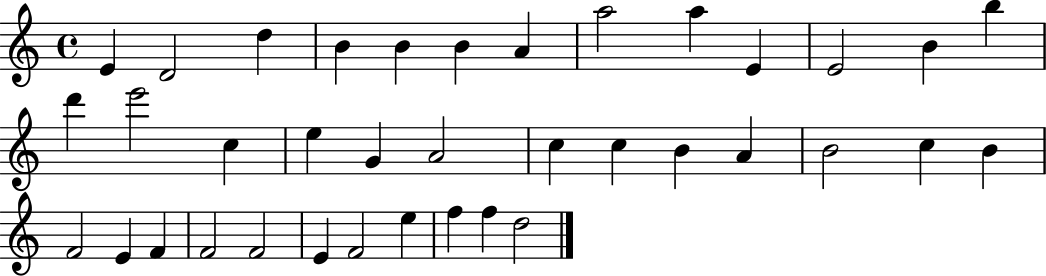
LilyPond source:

{
  \clef treble
  \time 4/4
  \defaultTimeSignature
  \key c \major
  e'4 d'2 d''4 | b'4 b'4 b'4 a'4 | a''2 a''4 e'4 | e'2 b'4 b''4 | \break d'''4 e'''2 c''4 | e''4 g'4 a'2 | c''4 c''4 b'4 a'4 | b'2 c''4 b'4 | \break f'2 e'4 f'4 | f'2 f'2 | e'4 f'2 e''4 | f''4 f''4 d''2 | \break \bar "|."
}